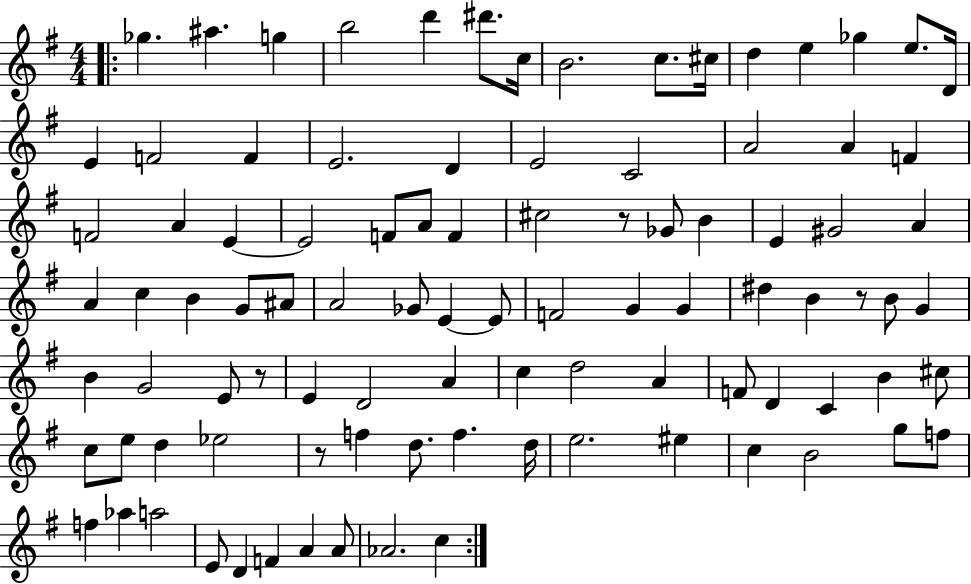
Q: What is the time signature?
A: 4/4